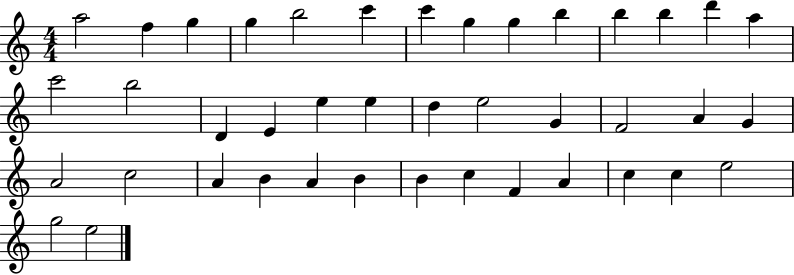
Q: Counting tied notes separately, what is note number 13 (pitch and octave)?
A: D6